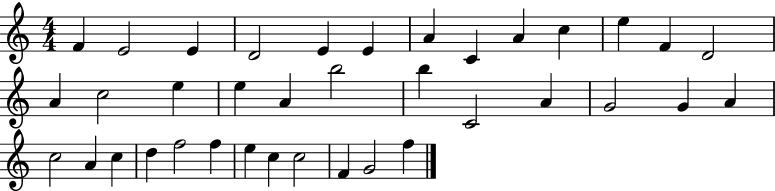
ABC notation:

X:1
T:
M:4/4
L:1/8
K:C
F2 E4 E2 | D4 E2 E2 | A2 C2 A2 c2 | e2 F2 D4 |
A2 c4 e2 | e2 A2 b4 | b2 C4 A2 | G4 G2 A2 |
c4 A2 c2 | d2 f4 f2 | e2 c2 c4 | F2 G4 f2 |]